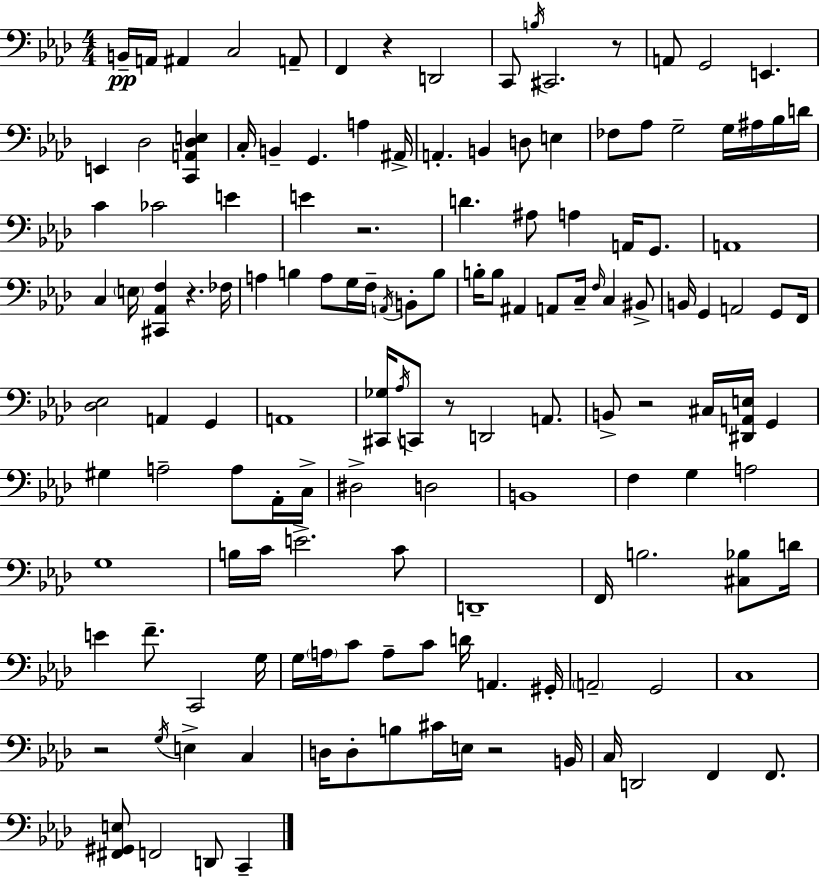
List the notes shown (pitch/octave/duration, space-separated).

B2/s A2/s A#2/q C3/h A2/e F2/q R/q D2/h C2/e {B3/s} C#2/h. R/e A2/e G2/h E2/q. E2/q Db3/h [C2,A2,Db3,E3]/q C3/s B2/q G2/q. A3/q A#2/s A2/q. B2/q D3/e E3/q Fb3/e Ab3/e G3/h G3/s A#3/s Bb3/s D4/s C4/q Cb4/h E4/q E4/q R/h. D4/q. A#3/e A3/q A2/s G2/e. A2/w C3/q E3/s [C#2,Ab2,F3]/q R/q. Fb3/s A3/q B3/q A3/e G3/s F3/s {A2/s} B2/e B3/e B3/s B3/e A#2/q A2/e C3/s {F3/s} C3/q B#2/e B2/s G2/q A2/h G2/e F2/s [Db3,Eb3]/h A2/q G2/q A2/w [C#2,Gb3]/s {Ab3/s} C2/e R/e D2/h A2/e. B2/e R/h C#3/s [D#2,A2,E3]/s G2/q G#3/q A3/h A3/e Ab2/s C3/s D#3/h D3/h B2/w F3/q G3/q A3/h G3/w B3/s C4/s E4/h. C4/e D2/w F2/s B3/h. [C#3,Bb3]/e D4/s E4/q F4/e. C2/h G3/s G3/s A3/s C4/e A3/e C4/e D4/s A2/q. G#2/s A2/h G2/h C3/w R/h {G3/s} E3/q C3/q D3/s D3/e B3/e C#4/s E3/s R/h B2/s C3/s D2/h F2/q F2/e. [F#2,G#2,E3]/e F2/h D2/e C2/q